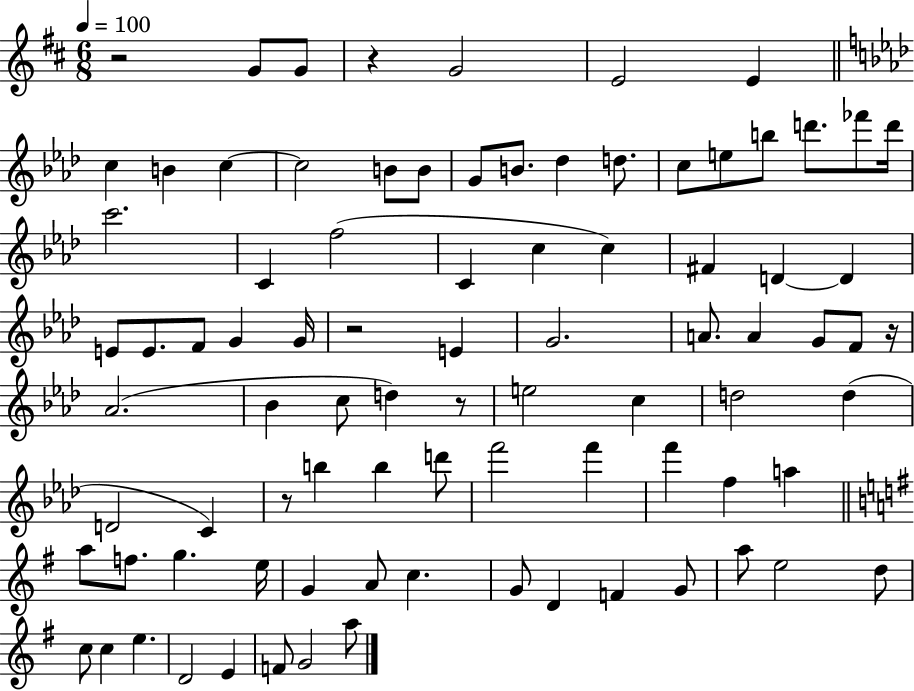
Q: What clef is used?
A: treble